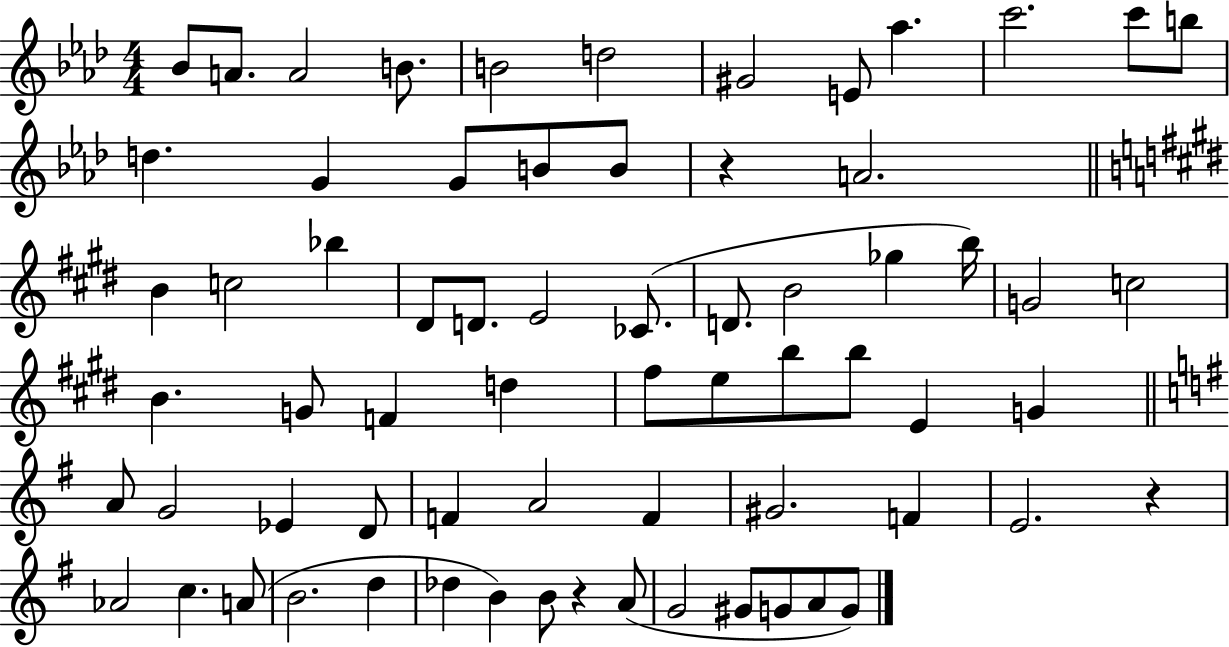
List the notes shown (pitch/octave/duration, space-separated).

Bb4/e A4/e. A4/h B4/e. B4/h D5/h G#4/h E4/e Ab5/q. C6/h. C6/e B5/e D5/q. G4/q G4/e B4/e B4/e R/q A4/h. B4/q C5/h Bb5/q D#4/e D4/e. E4/h Cb4/e. D4/e. B4/h Gb5/q B5/s G4/h C5/h B4/q. G4/e F4/q D5/q F#5/e E5/e B5/e B5/e E4/q G4/q A4/e G4/h Eb4/q D4/e F4/q A4/h F4/q G#4/h. F4/q E4/h. R/q Ab4/h C5/q. A4/e B4/h. D5/q Db5/q B4/q B4/e R/q A4/e G4/h G#4/e G4/e A4/e G4/e